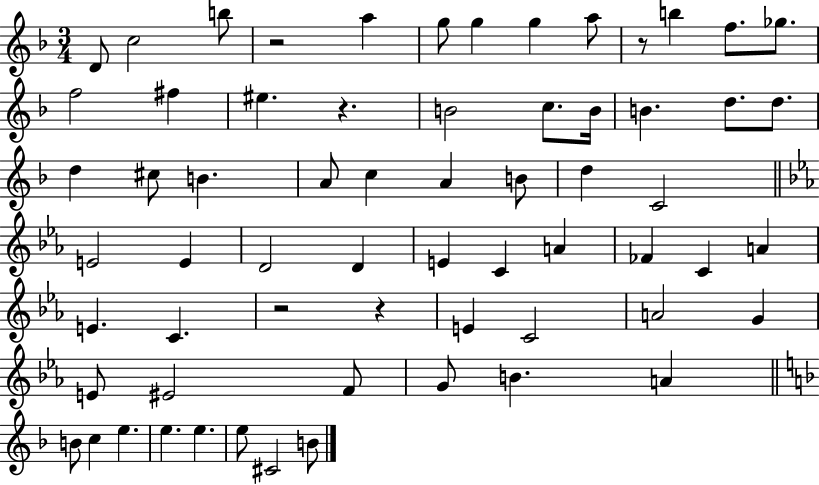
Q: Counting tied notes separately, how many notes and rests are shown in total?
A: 64